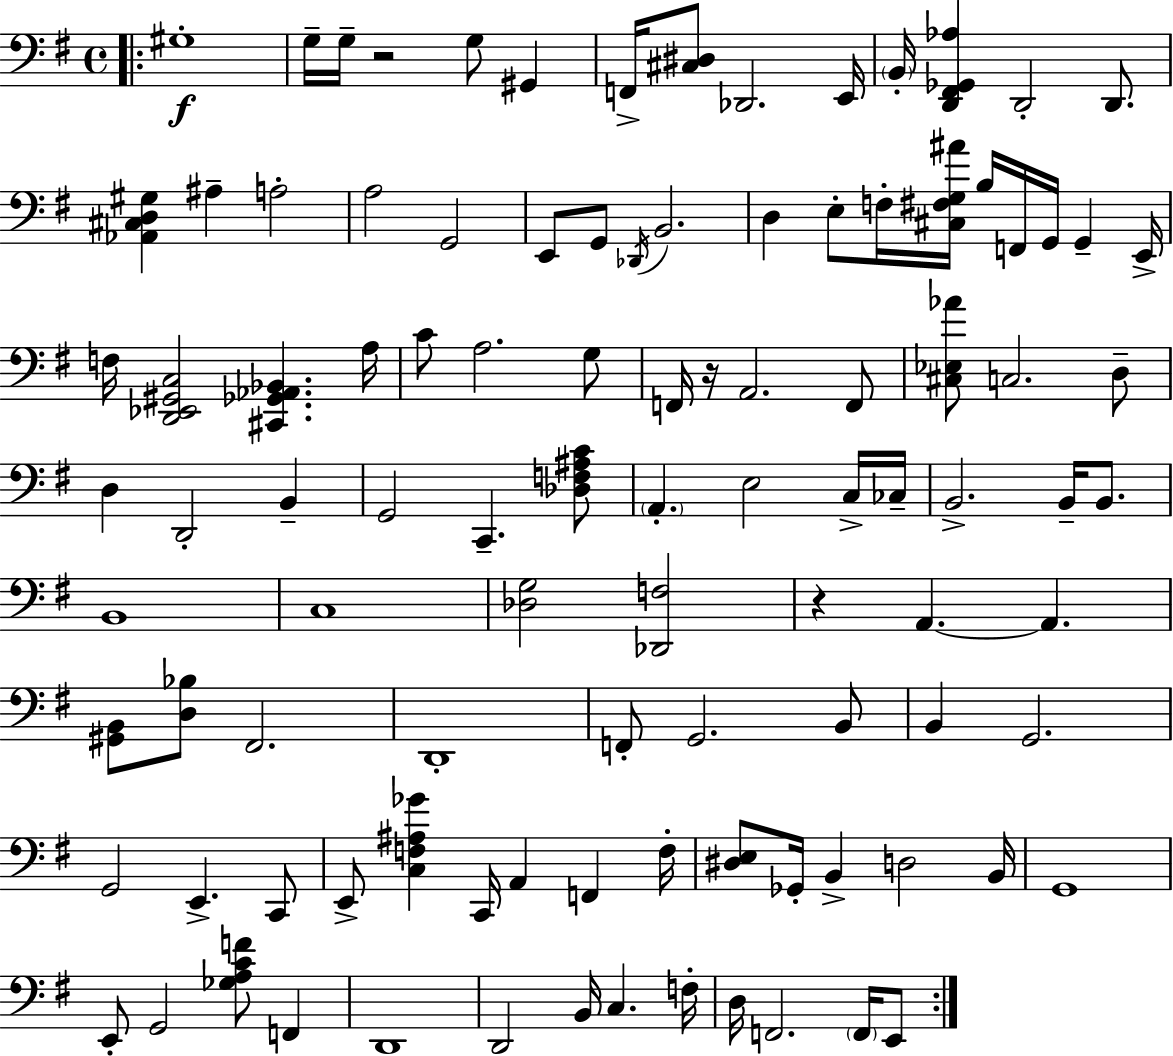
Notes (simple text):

G#3/w G3/s G3/s R/h G3/e G#2/q F2/s [C#3,D#3]/e Db2/h. E2/s B2/s [D2,F#2,Gb2,Ab3]/q D2/h D2/e. [Ab2,C#3,D3,G#3]/q A#3/q A3/h A3/h G2/h E2/e G2/e {Db2/s} B2/h. D3/q E3/e F3/s [C#3,F#3,G3,A#4]/s B3/s F2/s G2/s G2/q E2/s F3/s [D2,Eb2,G#2,C3]/h [C#2,Gb2,Ab2,Bb2]/q. A3/s C4/e A3/h. G3/e F2/s R/s A2/h. F2/e [C#3,Eb3,Ab4]/e C3/h. D3/e D3/q D2/h B2/q G2/h C2/q. [Db3,F3,A#3,C4]/e A2/q. E3/h C3/s Cb3/s B2/h. B2/s B2/e. B2/w C3/w [Db3,G3]/h [Db2,F3]/h R/q A2/q. A2/q. [G#2,B2]/e [D3,Bb3]/e F#2/h. D2/w F2/e G2/h. B2/e B2/q G2/h. G2/h E2/q. C2/e E2/e [C3,F3,A#3,Gb4]/q C2/s A2/q F2/q F3/s [D#3,E3]/e Gb2/s B2/q D3/h B2/s G2/w E2/e G2/h [Gb3,A3,C4,F4]/e F2/q D2/w D2/h B2/s C3/q. F3/s D3/s F2/h. F2/s E2/e